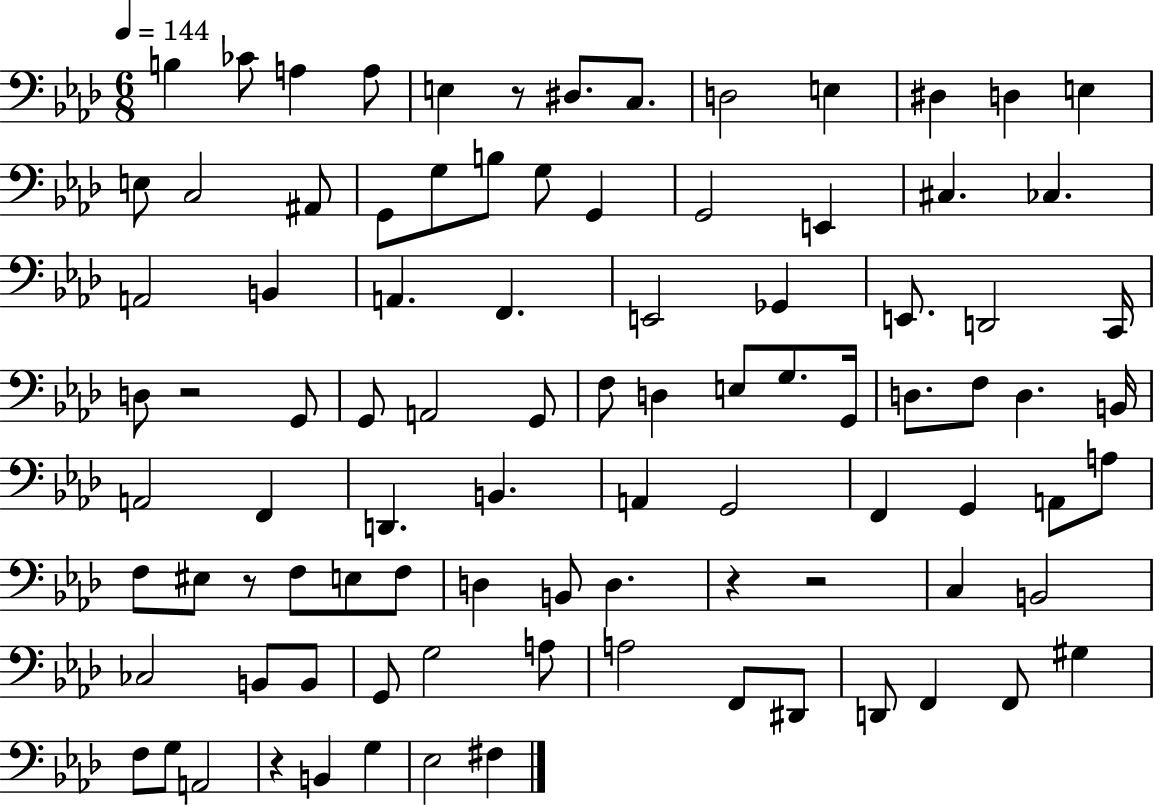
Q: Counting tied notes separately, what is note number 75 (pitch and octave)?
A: F2